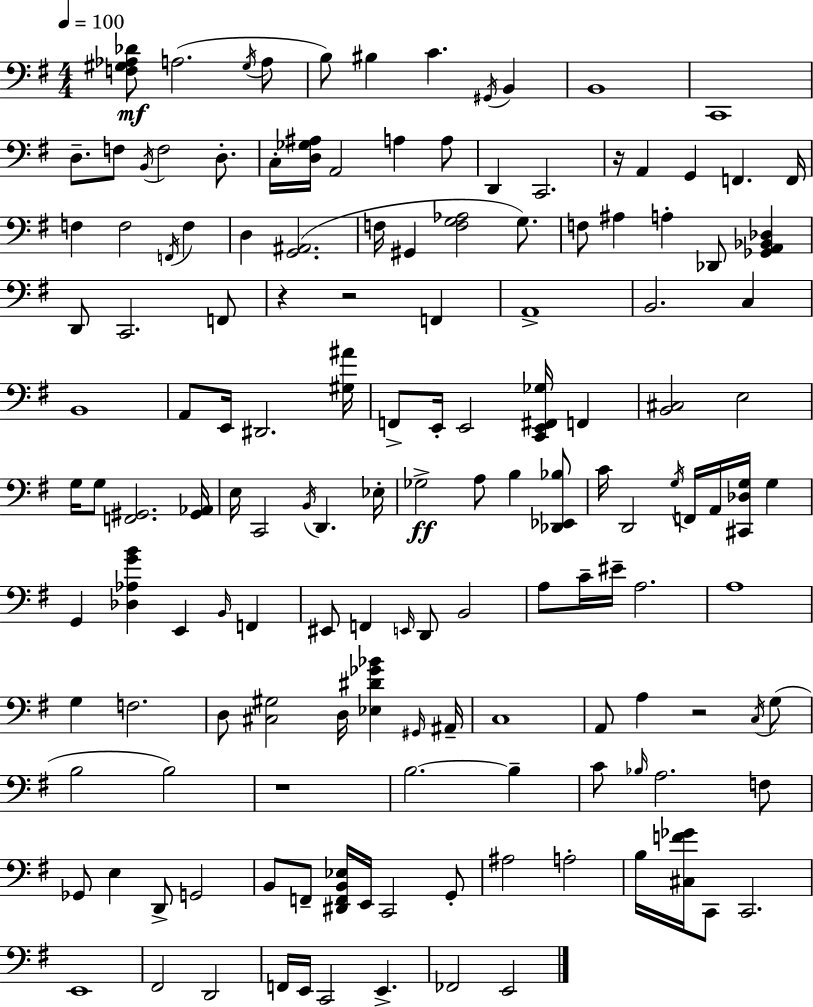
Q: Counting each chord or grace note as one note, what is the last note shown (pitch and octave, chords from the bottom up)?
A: E2